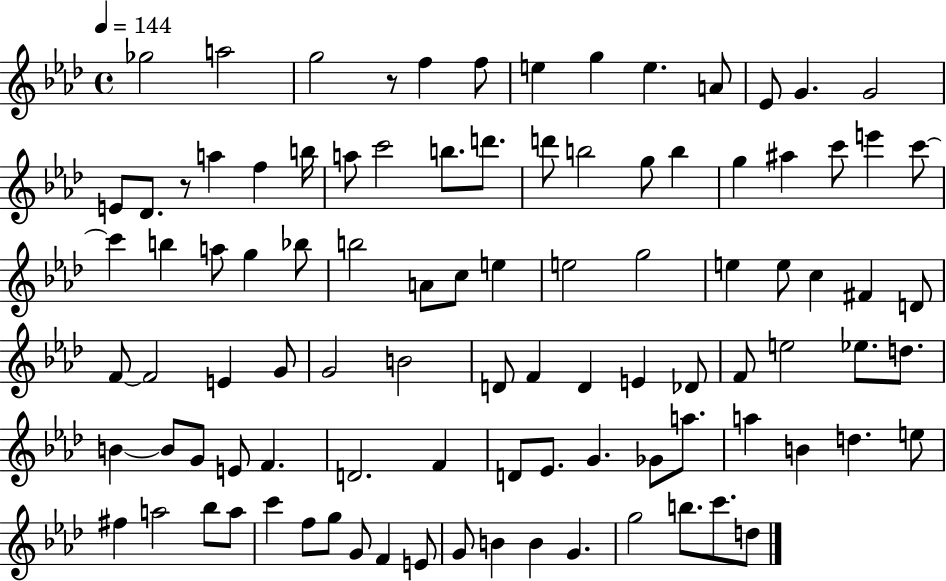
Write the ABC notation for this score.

X:1
T:
M:C
L:1/8
Q:1/4=144
K:Ab
_g4 =a4 | g4 z f2 f | =e2 g2 =e3 =A | E G3 G4 |
=E D3/2 z =a2 f2 =b/2 | =a c'4 =b3/2 =d'3/2 | =d' =b4 g =b2 | g2 ^a2 c' =e'2 c'- |
c'2 =b2 =a g2 _b | =b4 =A c =e2 | =e4 g4 | =e2 =e c2 ^F2 =D |
F- F4 =E2 G | G4 =B4 | =D F2 =D2 =E2 _D | F =e4 _e3/2 =d3/2 |
=B2- =B G =E F3 | =D6 F2 | =D E3/2 G3 _G =a3/2 | =a2 =B2 =d3 =e |
^f2 =a4 b =a | c'2 f g G F2 =E | G =B2 =B2 G3 | g4 =b3/2 c'3/2 =d |]